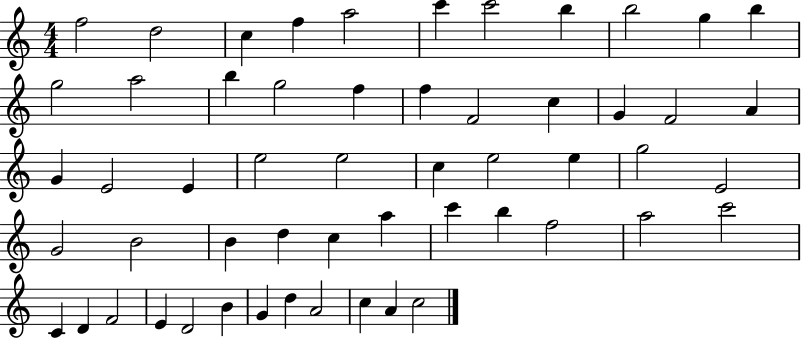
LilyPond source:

{
  \clef treble
  \numericTimeSignature
  \time 4/4
  \key c \major
  f''2 d''2 | c''4 f''4 a''2 | c'''4 c'''2 b''4 | b''2 g''4 b''4 | \break g''2 a''2 | b''4 g''2 f''4 | f''4 f'2 c''4 | g'4 f'2 a'4 | \break g'4 e'2 e'4 | e''2 e''2 | c''4 e''2 e''4 | g''2 e'2 | \break g'2 b'2 | b'4 d''4 c''4 a''4 | c'''4 b''4 f''2 | a''2 c'''2 | \break c'4 d'4 f'2 | e'4 d'2 b'4 | g'4 d''4 a'2 | c''4 a'4 c''2 | \break \bar "|."
}